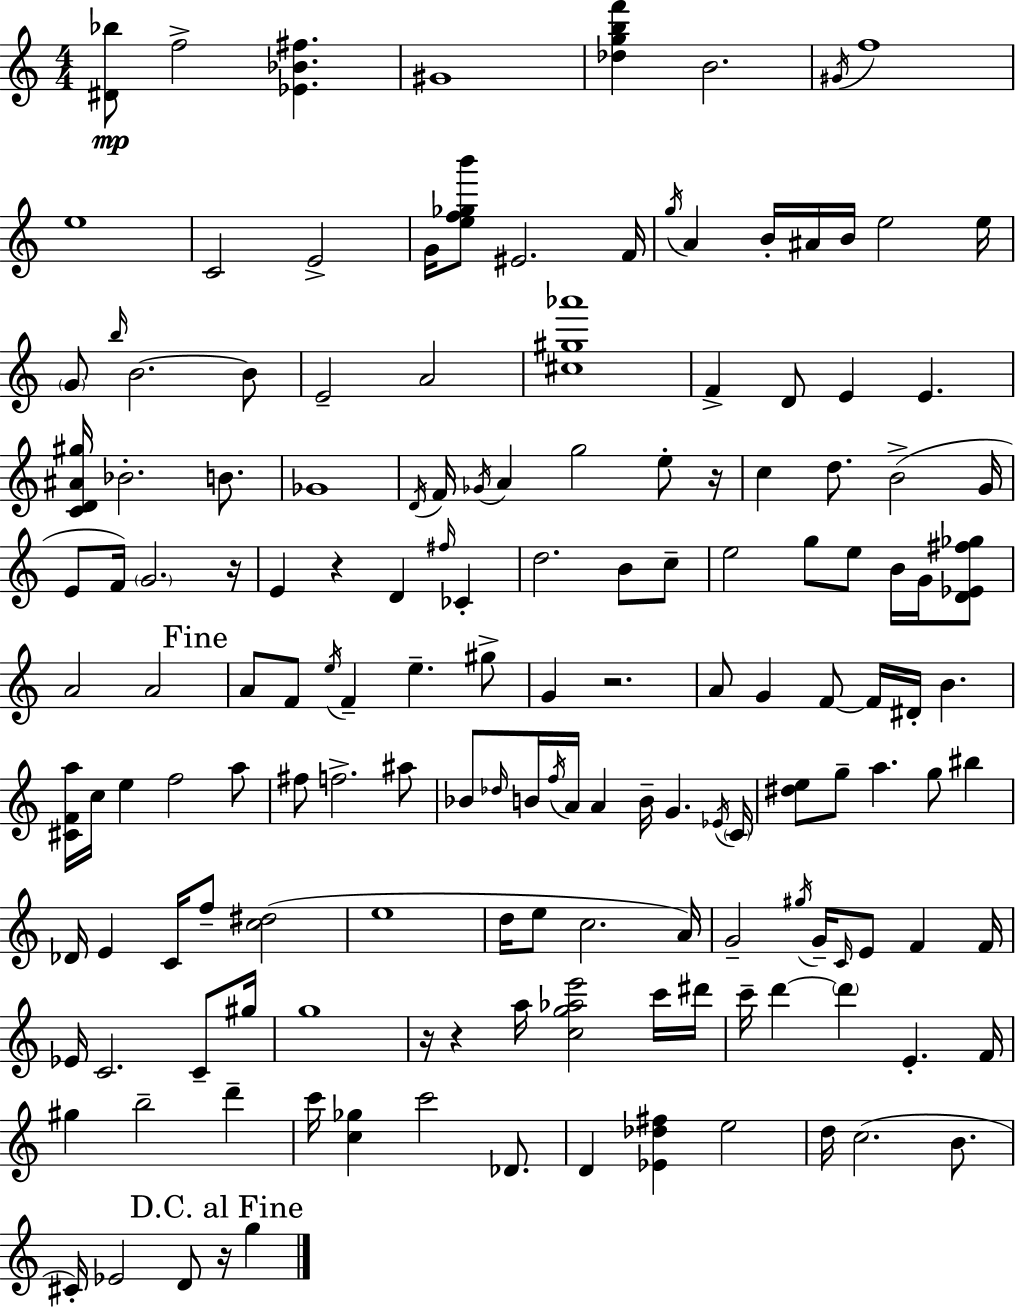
X:1
T:
M:4/4
L:1/8
K:C
!mp![^D_b] !accent!f4 [_E_B^f]3 | ^G8 | [_dgbf']2 B6 | {/^G/2} f8 |
e8 | C4 !accent!E4 | G/2 [ef_gb'] ^E6 F/2 | {/g/2} A2 .B/2 ^A/2 B/2 e4 e/2 |
G {b/2} B6- B | !tenuto!E4 A4 | [^c^g_a']8 | !accent!F2 D E2 E3 |
[CD^A^g]/2 ._B6 =B3/2 | _G8 | {/D/2} F/2 {/_G/2} A2 =g4 .e z/2 | c2 d3/2 (!accent!B4 G/2 |
E F/2) G6 z/2 | E2 z2 D2 {^f/2} ._C2 | d6 B !tenuto!c | e4 g e B/2 G/2 [D_E^f_g] |
A4 A4 "^Fine"| A F {/e/2} !tenuto!F2 !tenuto!e3 !accent!^g | G2 z6 | A G2 F- F/2 .^D/2 B3 |
[^CFa]/2 =c/2 e2 f4 a | ^f !accent!=f6 ^a | _B {_d/2} =B/2 {/f/2} A/2 A2 !tenuto!=B/2 G3 {/_E/2} C/2 | [^de] !tenuto!g a3 g ^b2 |
_D/2 E2 C/2 !tenuto!f ([c^d]4 | e8 | d/2 e c6 A/2) | !tenuto!G4 {/^g/2} !tenuto!=G/2 {C/2} E F2 F/2 |
_E/2 C6 !tenuto!C ^g/2 | g8 | z/2 z2 a/2 [cg_ae']4 c'/2 ^d'/2 | !tenuto!c'/2 d'2- d'2 .E3 F/2 |
^g2 !tenuto!b4 !tenuto!d'2 | c'/2 [c_g]2 c'4 _D3/2 | D2 [_E_d^f]2 =e4 | d/2 (c6 B3/2 |
.^C/2) _E4 D z/2 g2 "^D.C. al Fine"|]